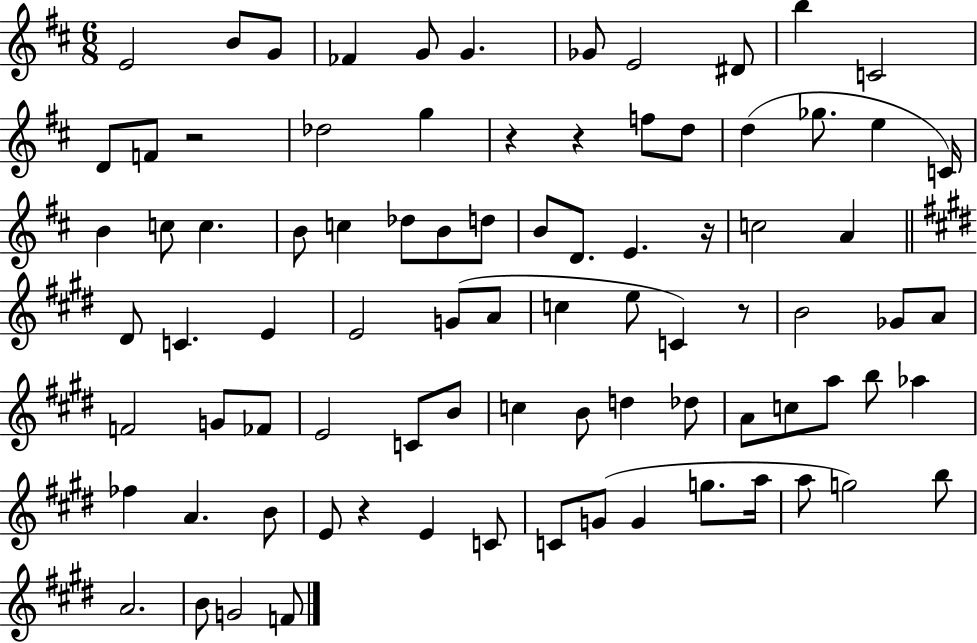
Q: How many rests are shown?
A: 6